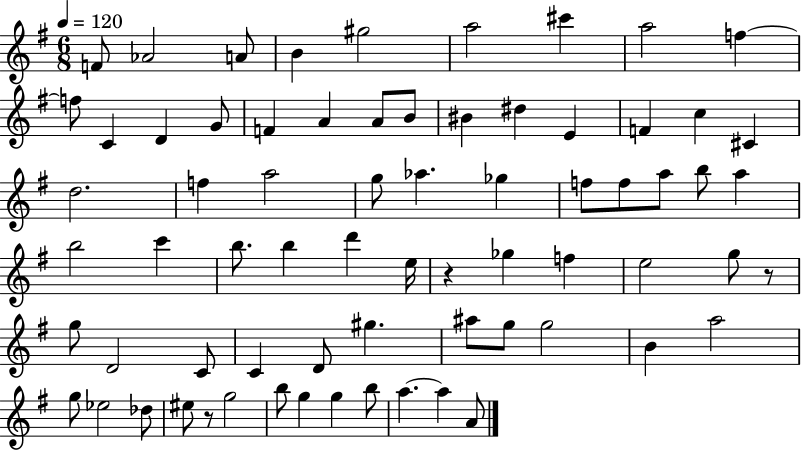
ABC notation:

X:1
T:
M:6/8
L:1/8
Q:1/4=120
K:G
=F _A4 =A | B2 ^g4 | a4 ^c'2 | a4 =f2- |
=f C2 D2 G | =F2 A2 A B | ^B2 ^d2 E2 | =F2 c2 ^C2 |
d6 | =f2 a4 | g _a3 _g2 | =f =f a b a2 |
b4 c'2 | b3/2 b2 d'2 e/2 | z2 _g2 =f2 | e4 g z |
g D4 C | C2 D ^g3 | ^a g g4 | B2 a4 |
g _e4 _d | ^e z g4 | b g2 g2 b | a3- a2 A |]